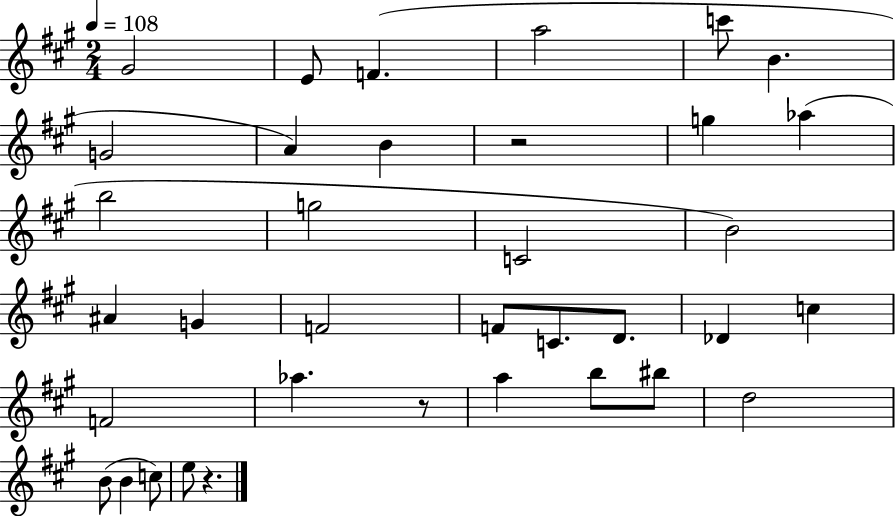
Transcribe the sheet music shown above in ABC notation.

X:1
T:
M:2/4
L:1/8
Q:1/4=108
K:A
G4 | E (=F3 | a4 | =c' B3 |
=G4 | A2) B2 | z4 | =g2 (_a2 |
b4 | =g4 | =C4 | B4) |
^A2 =G2 | =F4 | =F =C3/2 D3/2 | _D2 =c2 |
=F4 | _a3 z | a2 b ^b | d4 |
(B B2 =c) | e z3 |]